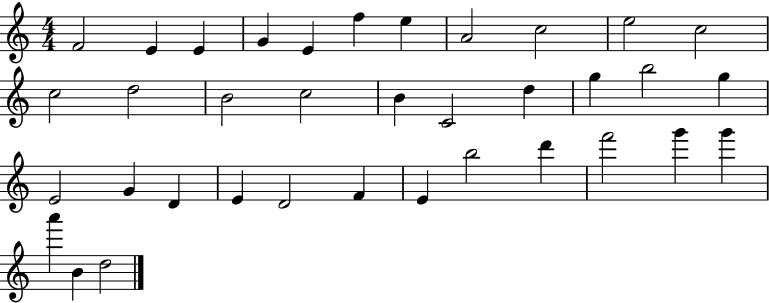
F4/h E4/q E4/q G4/q E4/q F5/q E5/q A4/h C5/h E5/h C5/h C5/h D5/h B4/h C5/h B4/q C4/h D5/q G5/q B5/h G5/q E4/h G4/q D4/q E4/q D4/h F4/q E4/q B5/h D6/q F6/h G6/q G6/q A6/q B4/q D5/h